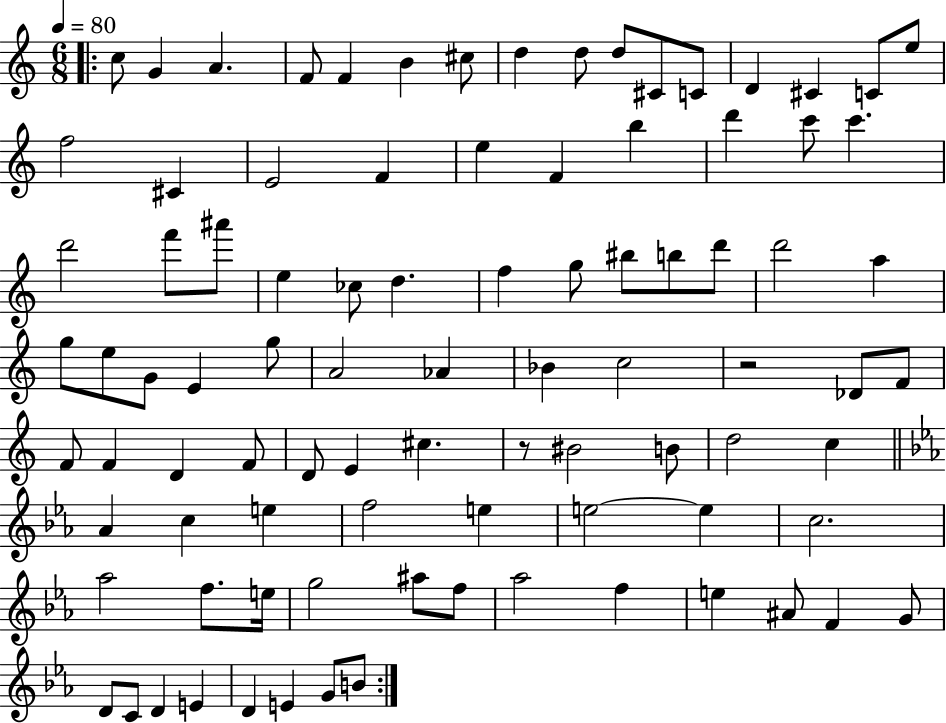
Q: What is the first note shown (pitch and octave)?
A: C5